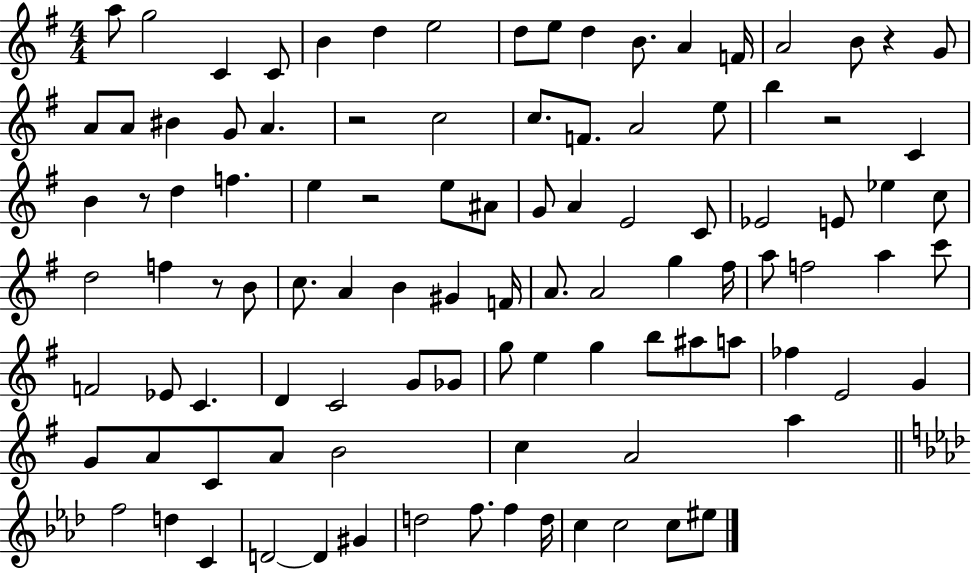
{
  \clef treble
  \numericTimeSignature
  \time 4/4
  \key g \major
  a''8 g''2 c'4 c'8 | b'4 d''4 e''2 | d''8 e''8 d''4 b'8. a'4 f'16 | a'2 b'8 r4 g'8 | \break a'8 a'8 bis'4 g'8 a'4. | r2 c''2 | c''8. f'8. a'2 e''8 | b''4 r2 c'4 | \break b'4 r8 d''4 f''4. | e''4 r2 e''8 ais'8 | g'8 a'4 e'2 c'8 | ees'2 e'8 ees''4 c''8 | \break d''2 f''4 r8 b'8 | c''8. a'4 b'4 gis'4 f'16 | a'8. a'2 g''4 fis''16 | a''8 f''2 a''4 c'''8 | \break f'2 ees'8 c'4. | d'4 c'2 g'8 ges'8 | g''8 e''4 g''4 b''8 ais''8 a''8 | fes''4 e'2 g'4 | \break g'8 a'8 c'8 a'8 b'2 | c''4 a'2 a''4 | \bar "||" \break \key aes \major f''2 d''4 c'4 | d'2~ d'4 gis'4 | d''2 f''8. f''4 d''16 | c''4 c''2 c''8 eis''8 | \break \bar "|."
}